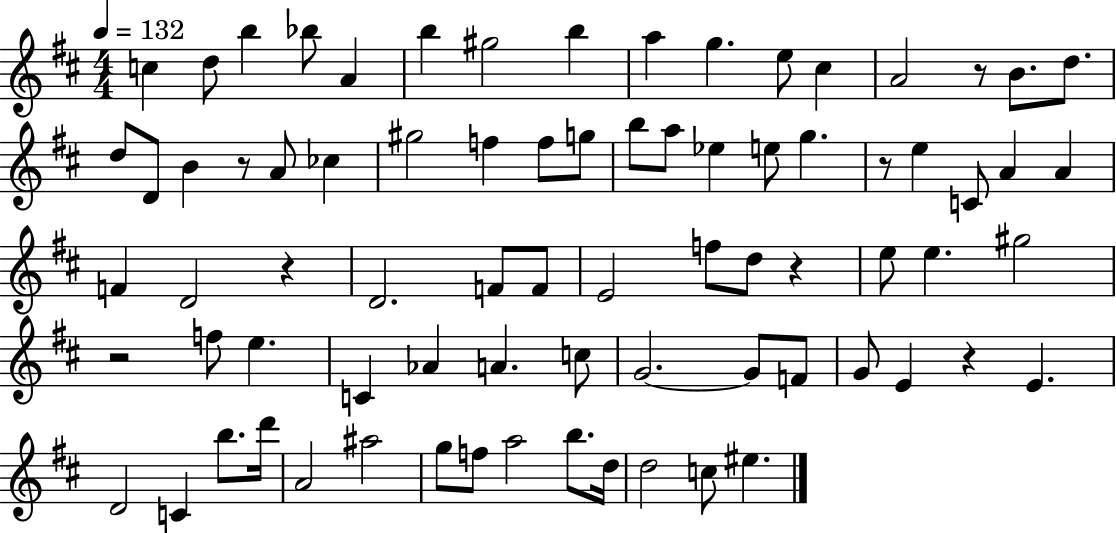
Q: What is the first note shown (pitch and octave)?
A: C5